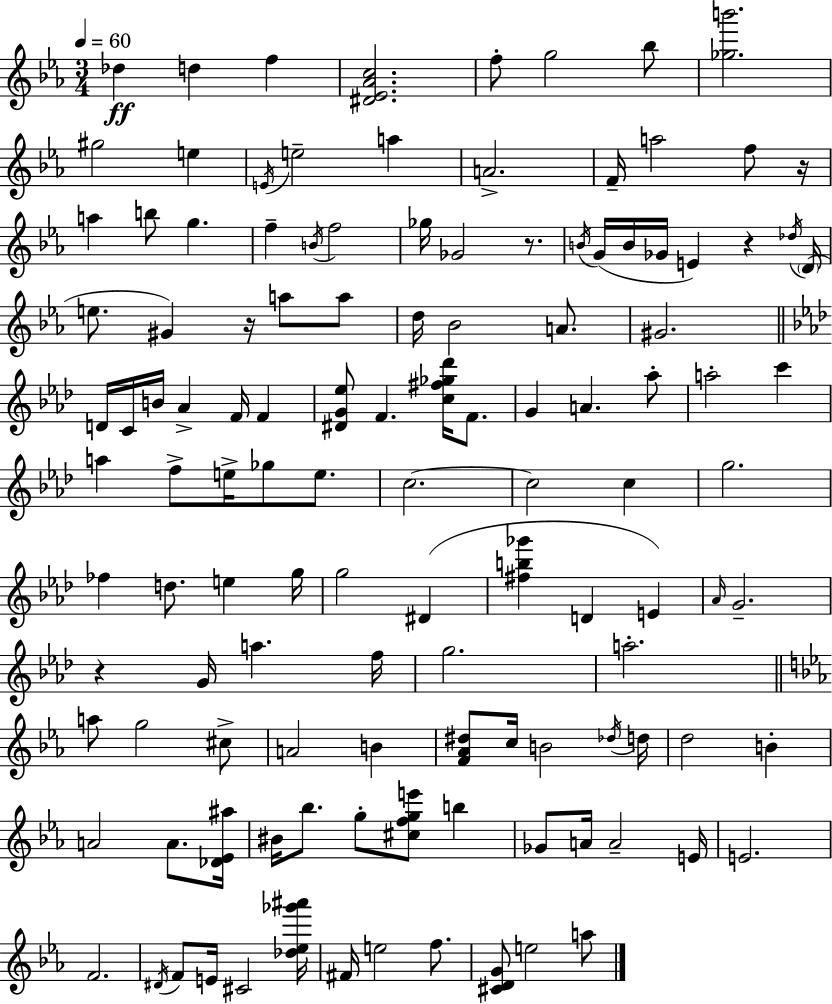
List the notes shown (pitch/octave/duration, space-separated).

Db5/q D5/q F5/q [D#4,Eb4,Ab4,C5]/h. F5/e G5/h Bb5/e [Gb5,B6]/h. G#5/h E5/q {E4/s} E5/h A5/q A4/h. F4/s A5/h F5/e R/s A5/q B5/e G5/q. F5/q {B4/s} F5/h Gb5/s Gb4/h R/e. {B4/s} G4/s B4/s Gb4/s E4/q R/q {Db5/s} D4/s E5/e. G#4/q R/s A5/e A5/e D5/s Bb4/h A4/e. G#4/h. D4/s C4/s B4/s Ab4/q F4/s F4/q [D#4,G4,Eb5]/e F4/q. [C5,F#5,Gb5,Db6]/s F4/e. G4/q A4/q. Ab5/e A5/h C6/q A5/q F5/e E5/s Gb5/e E5/e. C5/h. C5/h C5/q G5/h. Fb5/q D5/e. E5/q G5/s G5/h D#4/q [F#5,B5,Gb6]/q D4/q E4/q {Ab4/s} G4/h. R/q G4/s A5/q. F5/s G5/h. A5/h. A5/e G5/h C#5/e A4/h B4/q [F4,Ab4,D#5]/e C5/s B4/h {Db5/s} D5/s D5/h B4/q A4/h A4/e. [Db4,Eb4,A#5]/s B#4/s Bb5/e. G5/e [C#5,F5,G5,E6]/e B5/q Gb4/e A4/s A4/h E4/s E4/h. F4/h. {D#4/s} F4/e E4/s C#4/h [Db5,Eb5,Gb6,A#6]/s F#4/s E5/h F5/e. [C#4,D4,G4]/e E5/h A5/e